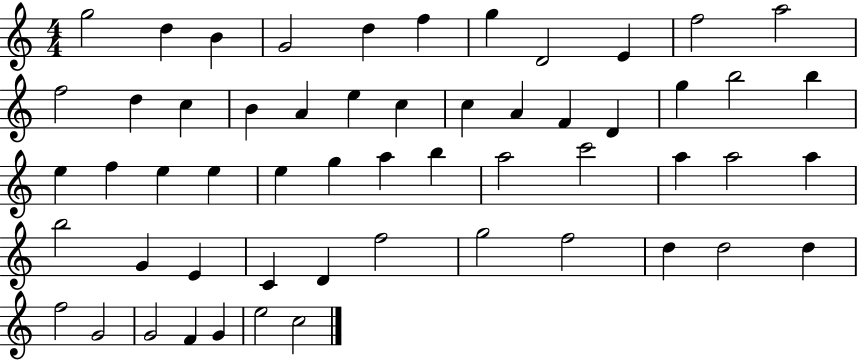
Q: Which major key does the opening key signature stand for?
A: C major